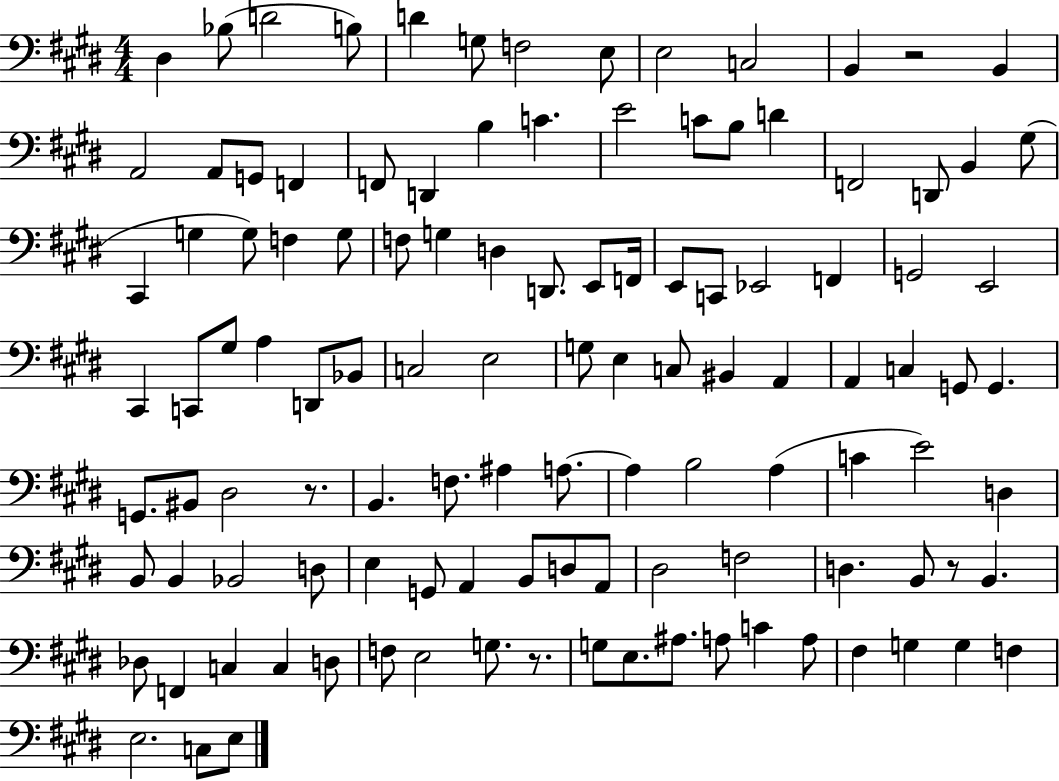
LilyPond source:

{
  \clef bass
  \numericTimeSignature
  \time 4/4
  \key e \major
  dis4 bes8( d'2 b8) | d'4 g8 f2 e8 | e2 c2 | b,4 r2 b,4 | \break a,2 a,8 g,8 f,4 | f,8 d,4 b4 c'4. | e'2 c'8 b8 d'4 | f,2 d,8 b,4 gis8( | \break cis,4 g4 g8) f4 g8 | f8 g4 d4 d,8. e,8 f,16 | e,8 c,8 ees,2 f,4 | g,2 e,2 | \break cis,4 c,8 gis8 a4 d,8 bes,8 | c2 e2 | g8 e4 c8 bis,4 a,4 | a,4 c4 g,8 g,4. | \break g,8. bis,8 dis2 r8. | b,4. f8. ais4 a8.~ | a4 b2 a4( | c'4 e'2) d4 | \break b,8 b,4 bes,2 d8 | e4 g,8 a,4 b,8 d8 a,8 | dis2 f2 | d4. b,8 r8 b,4. | \break des8 f,4 c4 c4 d8 | f8 e2 g8. r8. | g8 e8. ais8. a8 c'4 a8 | fis4 g4 g4 f4 | \break e2. c8 e8 | \bar "|."
}